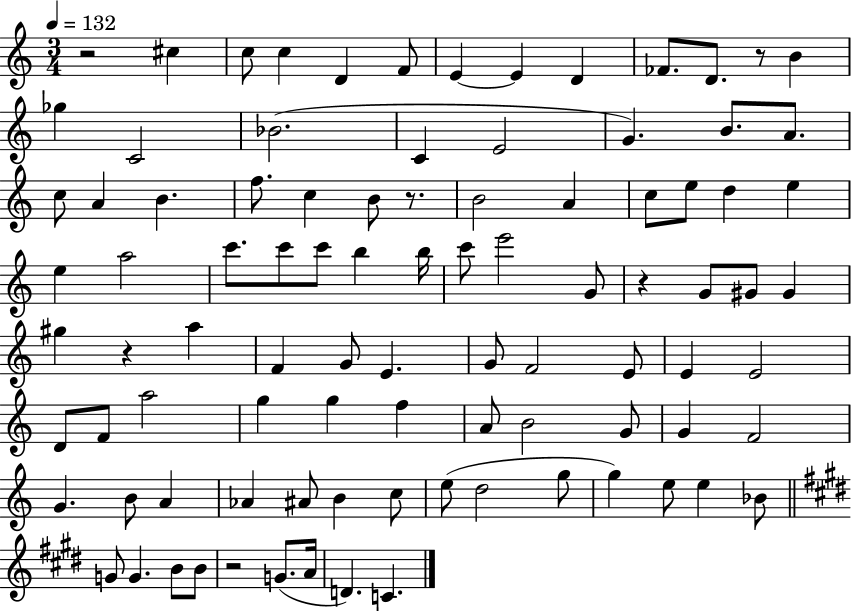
X:1
T:
M:3/4
L:1/8
Q:1/4=132
K:C
z4 ^c2 | c c2 D2 F | E2- E2 D2 | _F3/2 D3/2 z B2 |
_g2 C4 | (_B6 | C2 E4 | G3) B3/2 A3/2 |
c A2 B3 | f3/2 c2 B z3/2 | B4 A2 | c e d2 e2 |
e2 a4 | c'3/2 c' c' b2 b/2 | c' e'4 G | z2 G ^G ^G2 |
^g2 z2 a2 | F2 G E3 | G F4 E | E2 E4 |
D F a4 | g2 g2 f2 | A B4 G | G2 F4 |
G3 B A2 | _A2 ^A B2 c | (e d4 g | g2) e e2 _B ||
K:E
=G =G3 B B | z4 (=G3/2 A/2 | =D3) =C3 |]